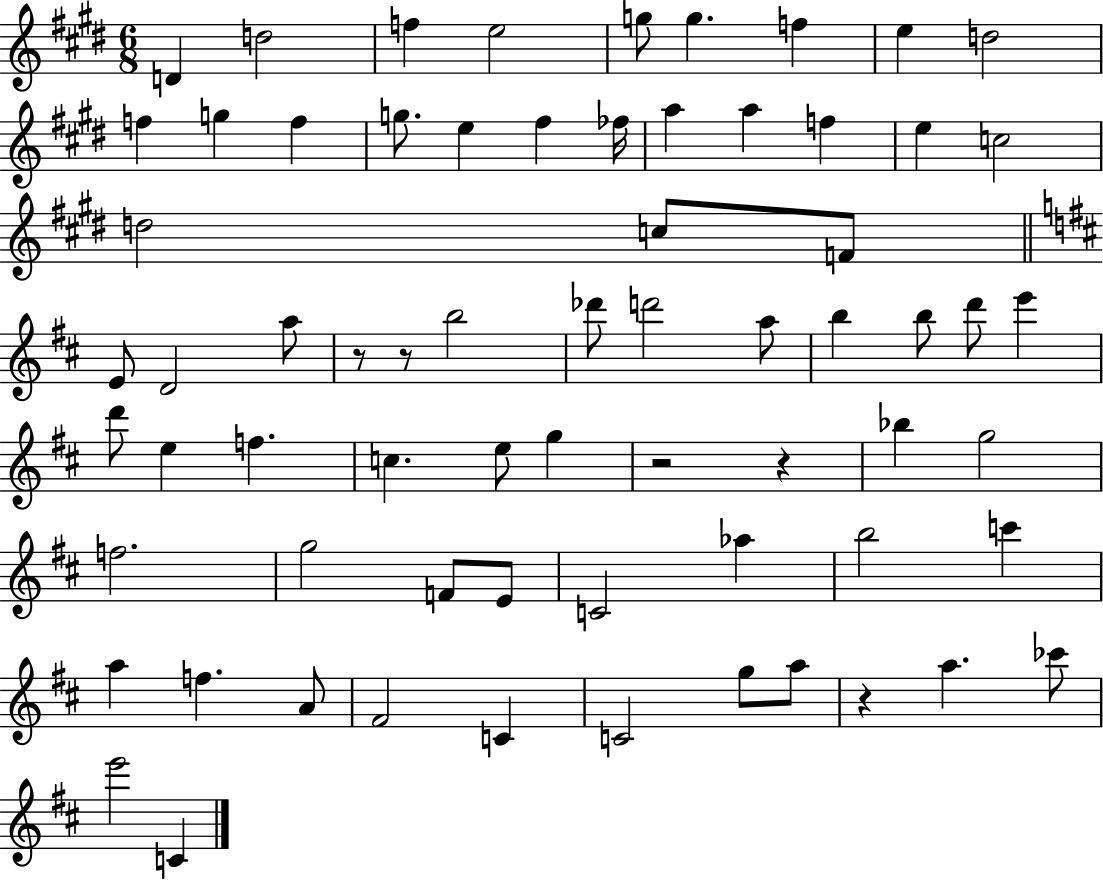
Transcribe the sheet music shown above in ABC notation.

X:1
T:
M:6/8
L:1/8
K:E
=D2 =d4 | =f2 e4 | =g =g3 =f2 | e2 =d4 |
=f2 =g2 =f2 | =g3/2 e2 f2 _f/2 | a2 a2 =f2 | e2 =c4 |
=d4 =c =F ||
K:D
E D4 a | z z b4 | _d' =d'4 a | b2 b d' e'2 |
d' e2 =f3 | =c3 e g2 | z4 z2 | _b2 g4 |
=f6 | g4 =F E | =C4 _a2 | b4 =c'2 |
a2 =f3 A | F4 =C2 | =C4 g a | z2 a3 _c' |
e'4 =C2 |]